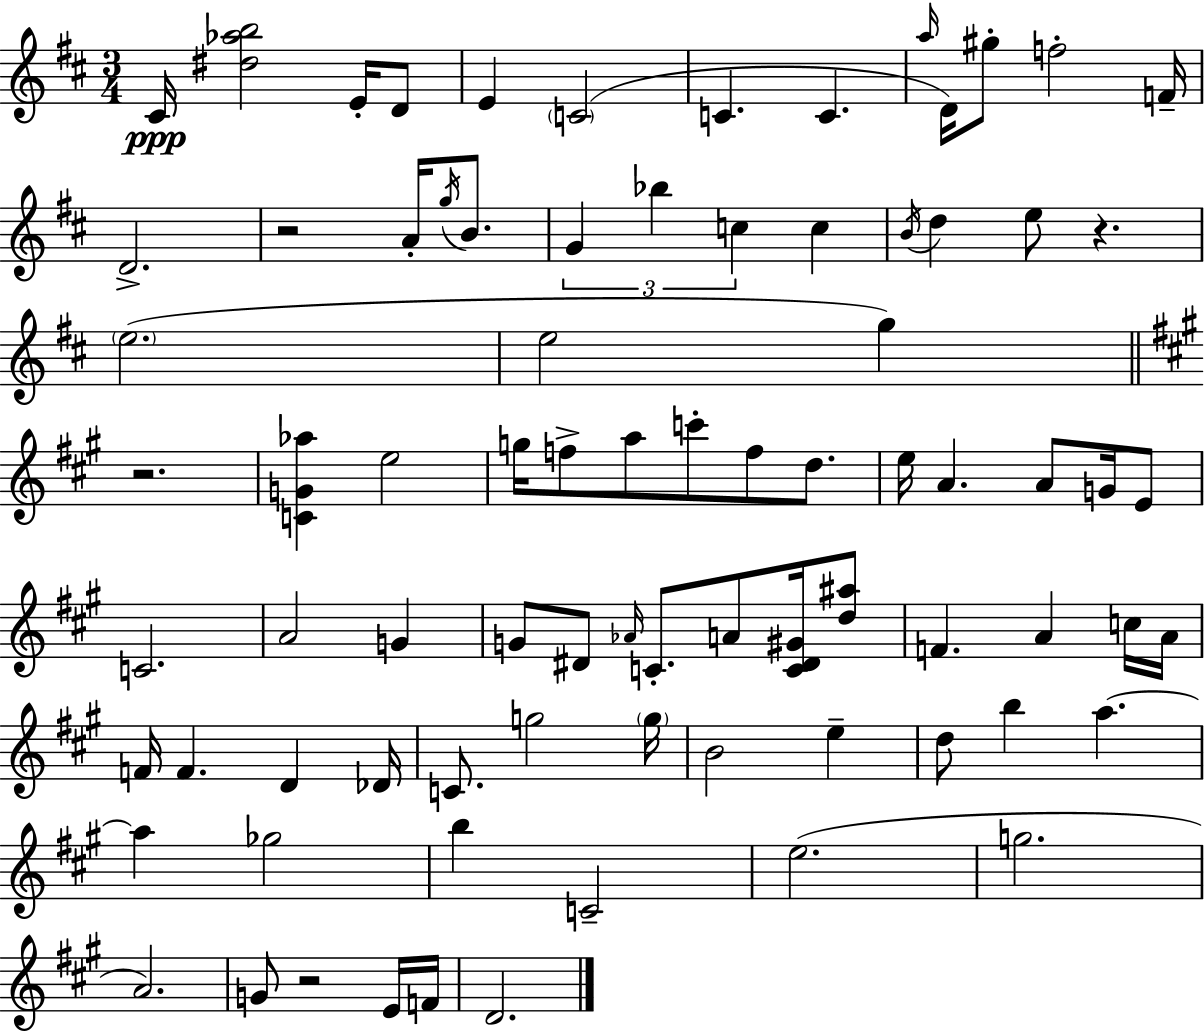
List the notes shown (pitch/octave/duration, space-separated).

C#4/s [D#5,Ab5,B5]/h E4/s D4/e E4/q C4/h C4/q. C4/q. {A5/s} D4/s G#5/e F5/h F4/s D4/h. R/h A4/s {G5/s} B4/e. 3(G4/q Bb5/q C5/q) C5/q {B4/s} D5/q E5/e R/q. E5/h. E5/h G5/q R/h. [C4,G4,Ab5]/q E5/h G5/s F5/e A5/e C6/e F5/e D5/e. E5/s A4/q. A4/e G4/s E4/e C4/h. A4/h G4/q G4/e D#4/e {Ab4/s} C4/e. A4/e [C4,D#4,G#4]/s [D5,A#5]/e F4/q. A4/q C5/s A4/s F4/s F4/q. D4/q Db4/s C4/e. G5/h G5/s B4/h E5/q D5/e B5/q A5/q. A5/q Gb5/h B5/q C4/h E5/h. G5/h. A4/h. G4/e R/h E4/s F4/s D4/h.